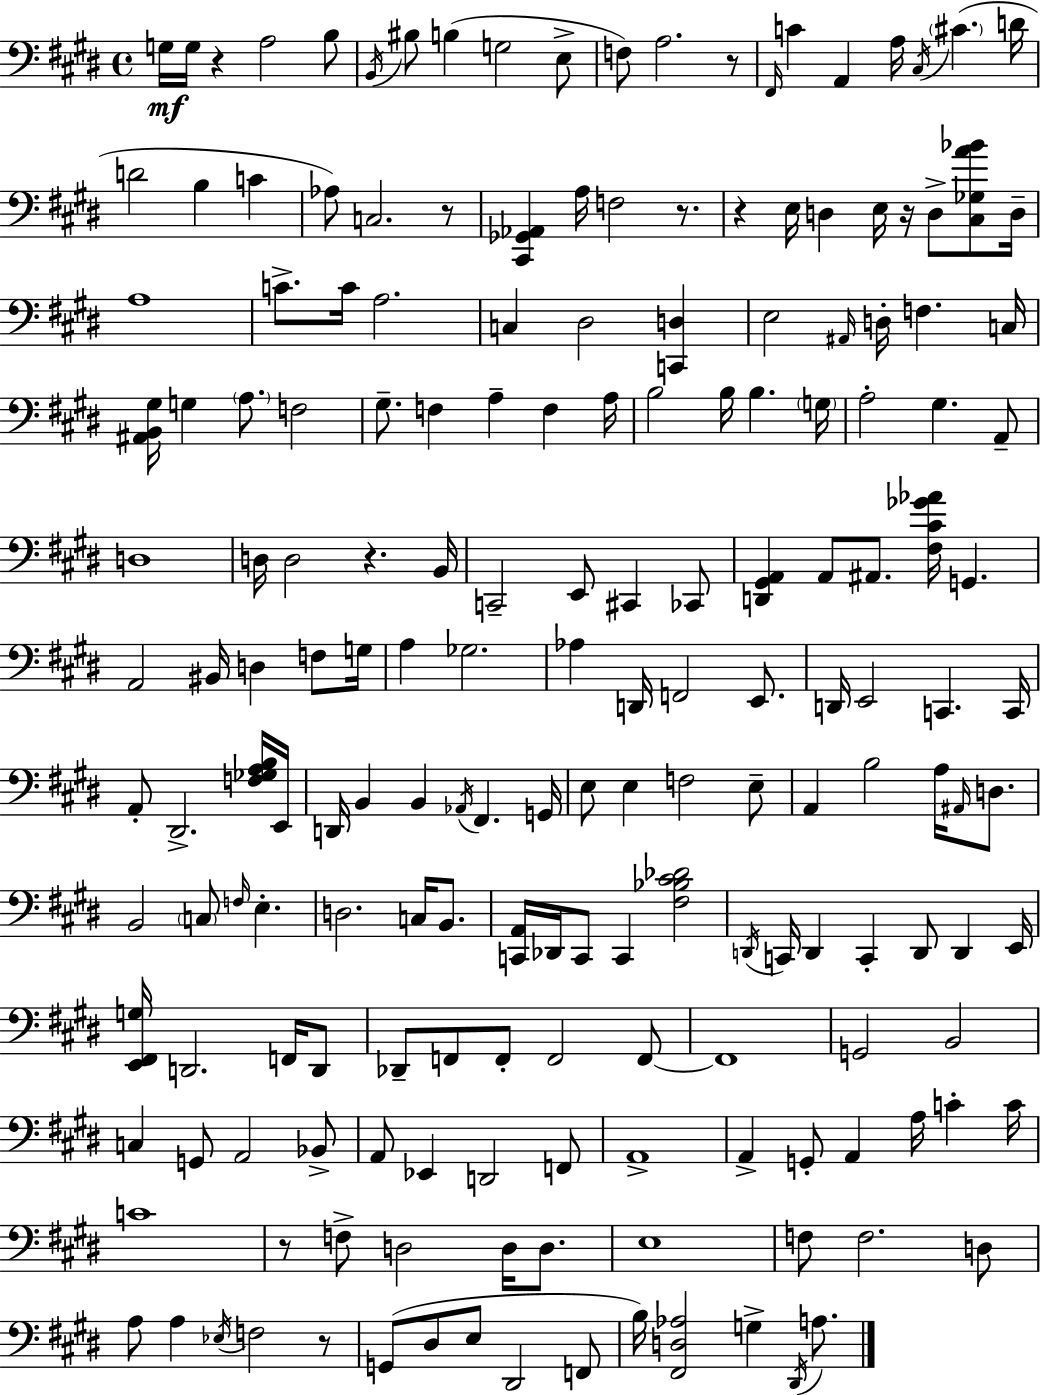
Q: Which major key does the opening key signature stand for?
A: E major